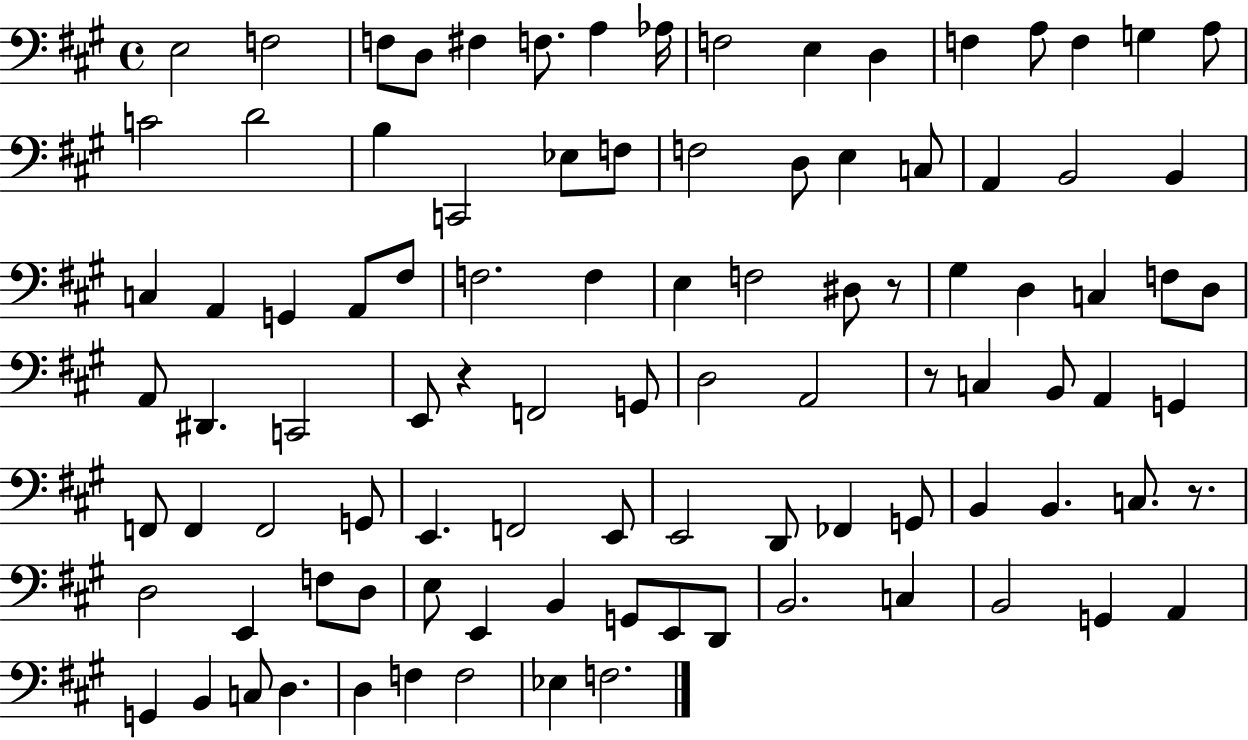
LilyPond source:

{
  \clef bass
  \time 4/4
  \defaultTimeSignature
  \key a \major
  e2 f2 | f8 d8 fis4 f8. a4 aes16 | f2 e4 d4 | f4 a8 f4 g4 a8 | \break c'2 d'2 | b4 c,2 ees8 f8 | f2 d8 e4 c8 | a,4 b,2 b,4 | \break c4 a,4 g,4 a,8 fis8 | f2. f4 | e4 f2 dis8 r8 | gis4 d4 c4 f8 d8 | \break a,8 dis,4. c,2 | e,8 r4 f,2 g,8 | d2 a,2 | r8 c4 b,8 a,4 g,4 | \break f,8 f,4 f,2 g,8 | e,4. f,2 e,8 | e,2 d,8 fes,4 g,8 | b,4 b,4. c8. r8. | \break d2 e,4 f8 d8 | e8 e,4 b,4 g,8 e,8 d,8 | b,2. c4 | b,2 g,4 a,4 | \break g,4 b,4 c8 d4. | d4 f4 f2 | ees4 f2. | \bar "|."
}